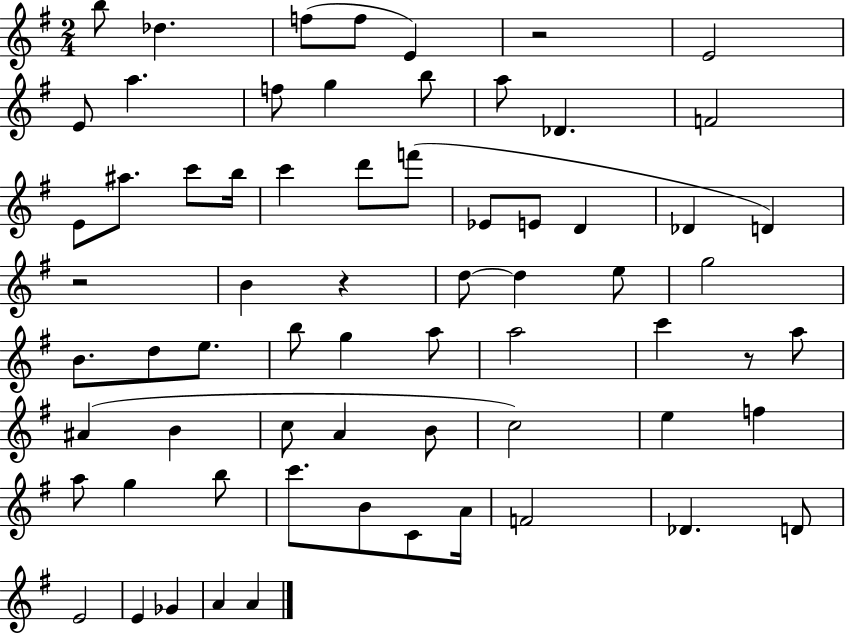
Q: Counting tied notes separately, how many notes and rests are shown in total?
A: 67